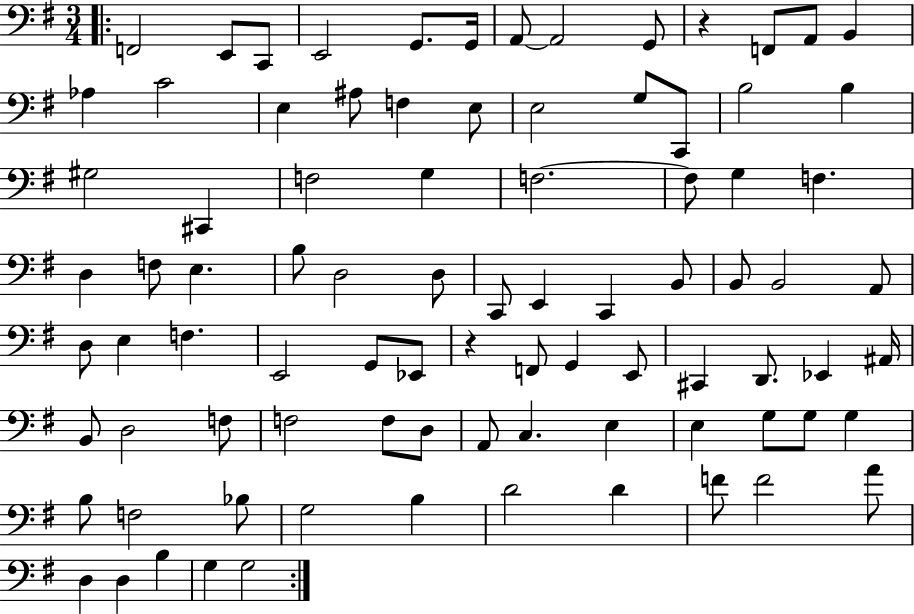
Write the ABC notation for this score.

X:1
T:
M:3/4
L:1/8
K:G clef=bass
|: =F,,4 E,, C,, | E,,4 G,,3/2 G,,/2 | A,,- A,,4 G,, | z2 =F,, A,, B,,2 |
_A,2 C4 | E,2 ^A, =F,2 E, | E,4 G, C,, | B,4 B,2 |
^G,4 ^C,,2 | =F,4 G,2 | =F,6- | =F, G,2 =F,3 |
D,2 =F, E,3 | B, D,4 D, | C,, E,,2 C,,2 B,, | B,, B,,4 A,, |
D, E,2 =F,3 | E,,4 G,, _E,, | z2 =F,, G,,2 E,, | ^C,,2 D,,3/2 _E,,2 ^A,,/2 |
B,, D,4 =F, | =F,4 =F, D, | A,, C,3 E,2 | E,2 G, G, G,2 |
B, =F,4 _B, | G,4 B,2 | D4 D2 | =F =F4 A |
D,2 D,2 B,2 | G,2 G,4 :|